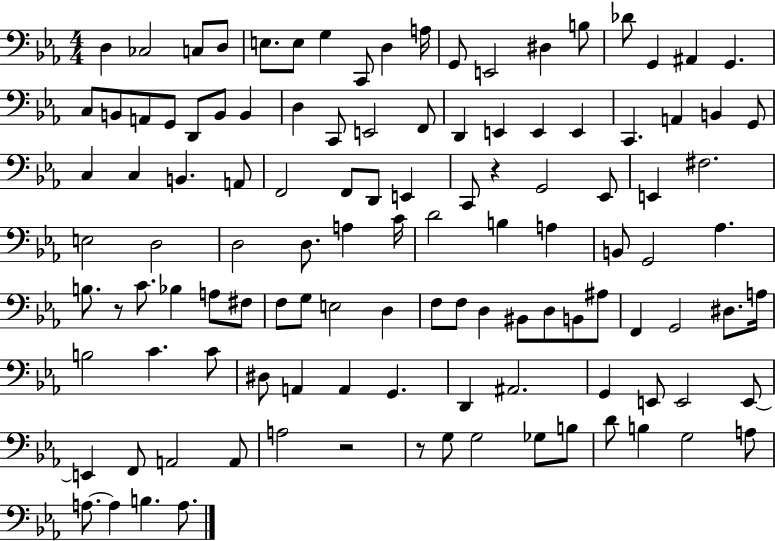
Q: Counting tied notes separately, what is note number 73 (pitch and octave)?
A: F3